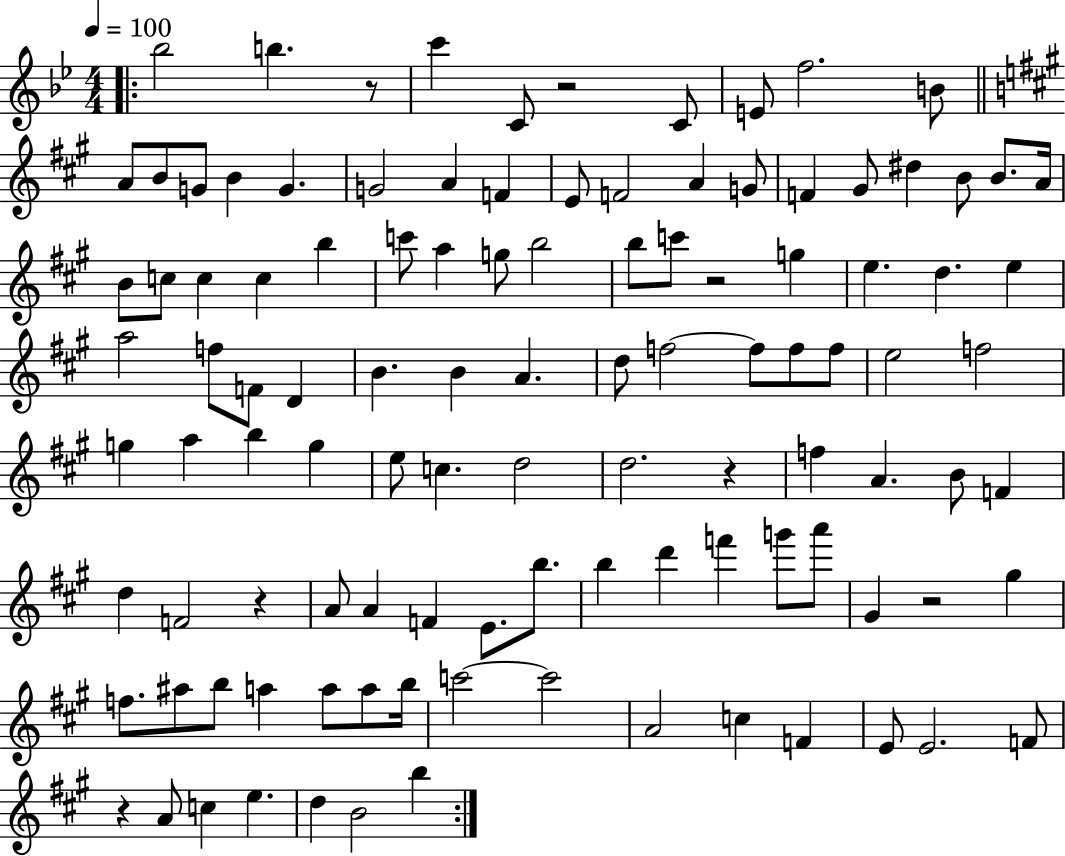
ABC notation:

X:1
T:
M:4/4
L:1/8
Q:1/4=100
K:Bb
|: b4 =b3 z | c'2 C z4 C | =E f6 =B ||
K:A
A B =G B2 =G3 | =G4 A2 =F2 | E =F4 A2 =G | =F2 G ^d2 B B3/2 A/2 |
B =c =c2 =c2 b2 | =c' a2 =g b4 | b =c' z4 =g2 | e3 d3 e2 |
a4 =f =F D2 | B3 B2 A3 | d =f4- =f =f =f | e4 =f4 |
=g2 a2 b2 =g2 | e =c3 d4 | d6 z2 | =f2 A3 B =F2 |
d2 =F4 z2 | A A2 =F2 E3/2 b3/2 | b2 d'2 =f'2 =g' a' | G2 z4 g2 |
=f3/2 ^a b =a2 =a =a b/2 | =c'4- =c'4 | A4 =c2 =F2 | E E6 =F |
z2 A =c2 e3 | d2 B4 b2 :|